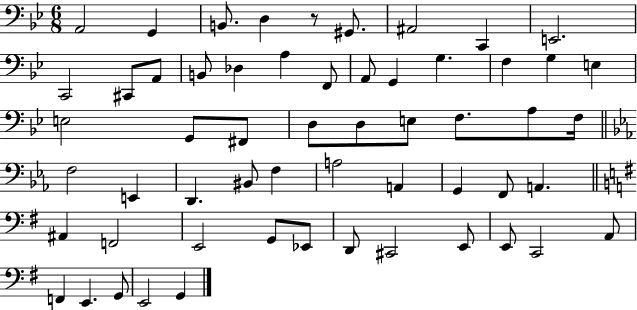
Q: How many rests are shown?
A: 1